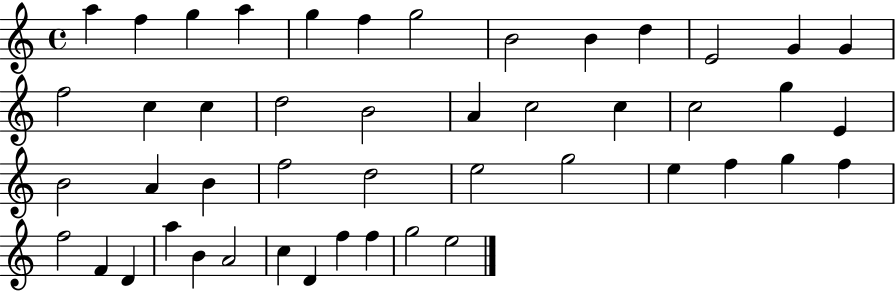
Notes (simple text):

A5/q F5/q G5/q A5/q G5/q F5/q G5/h B4/h B4/q D5/q E4/h G4/q G4/q F5/h C5/q C5/q D5/h B4/h A4/q C5/h C5/q C5/h G5/q E4/q B4/h A4/q B4/q F5/h D5/h E5/h G5/h E5/q F5/q G5/q F5/q F5/h F4/q D4/q A5/q B4/q A4/h C5/q D4/q F5/q F5/q G5/h E5/h